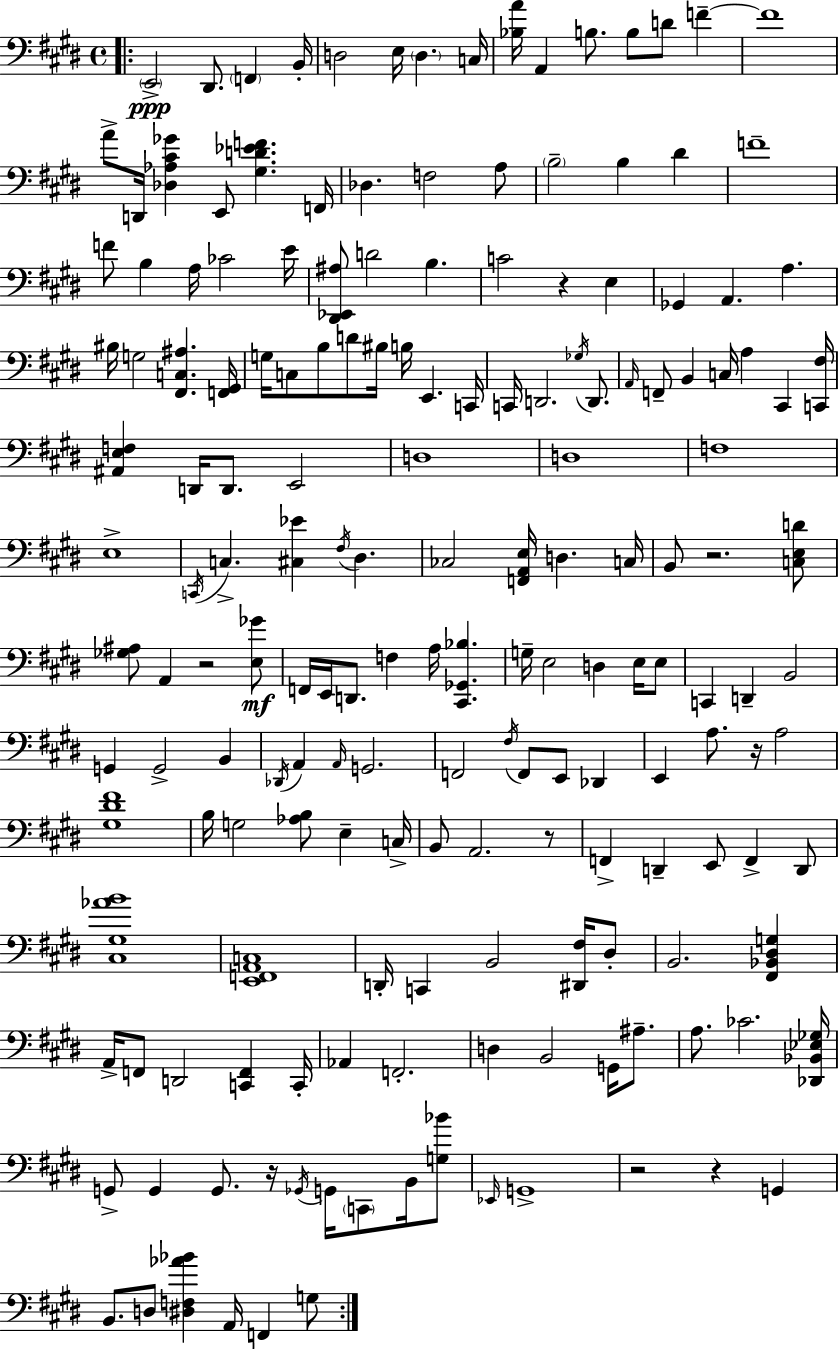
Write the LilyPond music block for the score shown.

{
  \clef bass
  \time 4/4
  \defaultTimeSignature
  \key e \major
  \repeat volta 2 { \bar ".|:" \parenthesize e,2->\ppp dis,8. \parenthesize f,4 b,16-. | d2 e16 \parenthesize d4. c16 | <bes a'>16 a,4 b8. b8 d'8 f'4--~ | f'1 | \break a'8-> d,16 <des aes cis' ges'>4 e,8 <gis d' ees' f'>4. f,16 | des4. f2 a8 | \parenthesize b2-- b4 dis'4 | f'1-- | \break f'8 b4 a16 ces'2 e'16 | <dis, ees, ais>8 d'2 b4. | c'2 r4 e4 | ges,4 a,4. a4. | \break bis16 g2 <fis, c ais>4. <f, gis,>16 | g16 c8 b8 d'8 bis16 b16 e,4. c,16 | c,16 d,2. \acciaccatura { ges16 } d,8. | \grace { a,16 } f,8-- b,4 c16 a4 cis,4 <c, fis>16 | \break <ais, e f>4 d,16 d,8. e,2 | d1 | d1 | f1 | \break e1-> | \acciaccatura { c,16 } c4.-> <cis ees'>4 \acciaccatura { fis16 } dis4. | ces2 <f, a, e>16 d4. c16 | b,8 r2. <c e d'>8 | \break <ges ais>8 a,4 r2 <e ges'>8\mf | f,16 e,16 d,8. f4 a16 <cis, ges, bes>4. | g16-- e2 d4 e16 e8 | c,4 d,4-- b,2 | \break g,4 g,2-> b,4 | \acciaccatura { des,16 } a,4 \grace { a,16 } g,2. | f,2 \acciaccatura { fis16 } f,8 e,8 des,4 | e,4 a8. r16 a2 | \break <gis dis' fis'>1 | b16 g2 <aes b>8 e4-- c16-> | b,8 a,2. r8 | f,4-> d,4-- e,8 f,4-> d,8 | \break <cis gis aes' b'>1 | <e, f, a, c>1 | d,16-. c,4 b,2 <dis, fis>16 dis8-. | b,2. <fis, bes, dis g>4 | \break a,16-> f,8 d,2 <c, f,>4 c,16-. | aes,4 f,2.-. | d4 b,2 g,16 ais8.-- | a8. ces'2. <des, bes, ees ges>16 | \break g,8-> g,4 g,8. r16 \acciaccatura { ges,16 } g,16 \parenthesize c,8 b,16 <g bes'>8 | \grace { ees,16 } g,1-> | r2 r4 g,4 | b,8. d8 <dis f aes' bes'>4 a,16 f,4 g8 | \break }
}